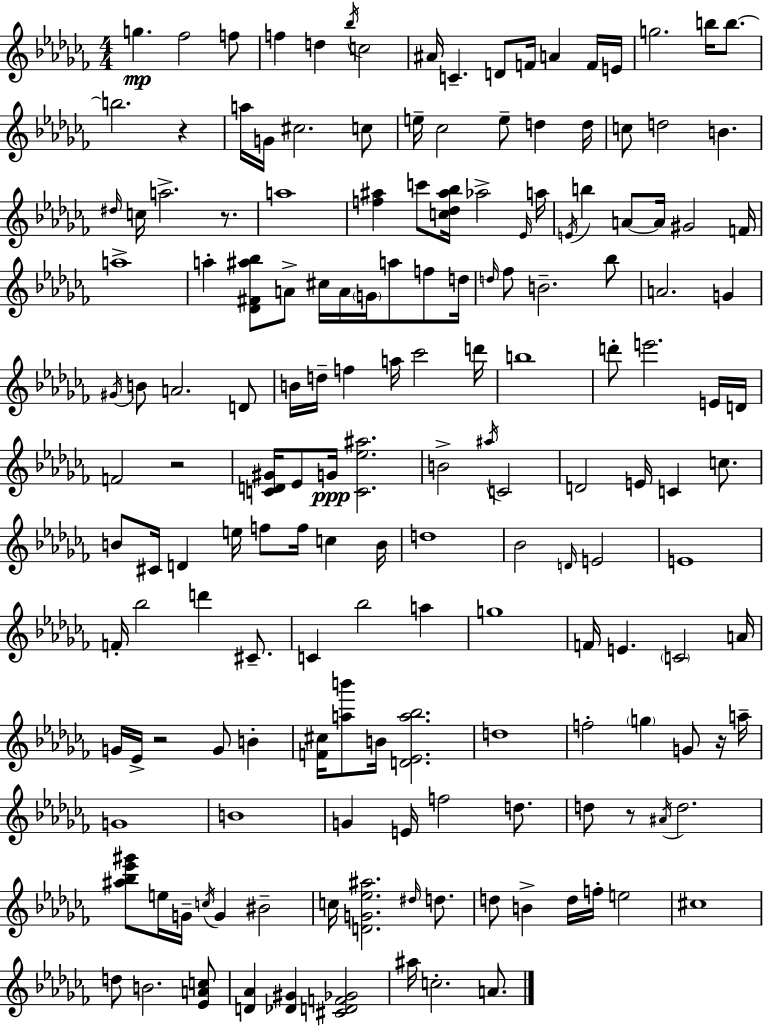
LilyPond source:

{
  \clef treble
  \numericTimeSignature
  \time 4/4
  \key aes \minor
  g''4.\mp fes''2 f''8 | f''4 d''4 \acciaccatura { bes''16 } c''2 | ais'16 c'4.-- d'8 f'16 a'4 f'16 e'16 | g''2. b''16 b''8.~ | \break b''2. r4 | a''16 g'16 cis''2. c''8 | e''16-- ces''2 e''8-- d''4 d''16 | c''8 d''2 b'4. | \break \grace { dis''16 } c''16 a''2.-> r8. | a''1 | <f'' ais''>4 c'''8 <c'' des'' ais'' bes''>16 aes''2-> \grace { ees'16 } a''16 | \acciaccatura { e'16 } b''4 a'8~ a'16 gis'2 f'16 | \break a''1-> | a''4-. <des' fis' ais'' bes''>8 a'8-> cis''16 a'16 \parenthesize g'16 a''8 f''8 d''16 | \grace { d''16 } fes''8 b'2.-- bes''8 | a'2. g'4 | \break \acciaccatura { gis'16 } b'8 a'2. d'8 | b'16 d''16-- f''4 a''16 ces'''2 d'''16 | b''1 | d'''8-. e'''2. e'16 d'16 | \break f'2 r2 | <c' d' gis'>16 ees'8 g'16\ppp <c' ees'' ais''>2. | b'2-> \acciaccatura { ais''16 } c'2 | d'2 e'16 c'4 c''8. | \break b'8 cis'16 d'4 e''16 f''8 f''16 c''4 b'16 | d''1 | bes'2 \grace { d'16 } e'2 | e'1 | \break f'16-. bes''2 d'''4 cis'8.-- | c'4 bes''2 a''4 | g''1 | f'16 e'4. \parenthesize c'2 a'16 | \break g'16 ees'16-> r2 g'8 b'4-. | <f' cis''>16 <a'' b'''>8 b'16 <d' ees' a'' bes''>2. | d''1 | f''2-. \parenthesize g''4 g'8 r16 a''16-- | \break g'1 | b'1 | g'4 e'16 f''2 d''8. | d''8 r8 \acciaccatura { ais'16 } d''2. | \break <ais'' bes'' ees''' gis'''>8 e''16 g'16-- \acciaccatura { c''16 } g'4 bis'2-- | c''16 <d' g' ees'' ais''>2. \grace { dis''16 } d''8. | d''8 b'4-> d''16 f''16-. e''2 | cis''1 | \break d''8 b'2. <ees' a' c''>8 | <d' aes'>4 <des' gis'>4 <cis' d' f' ges'>2 | ais''16 c''2.-. a'8. | \bar "|."
}